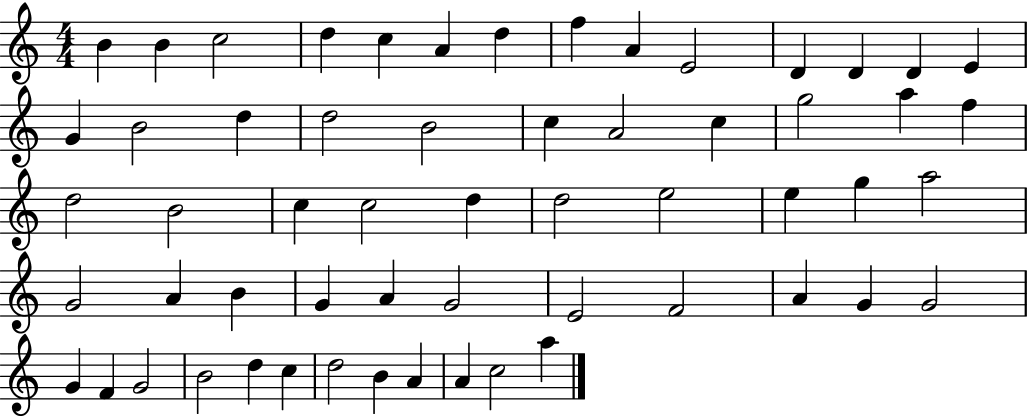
{
  \clef treble
  \numericTimeSignature
  \time 4/4
  \key c \major
  b'4 b'4 c''2 | d''4 c''4 a'4 d''4 | f''4 a'4 e'2 | d'4 d'4 d'4 e'4 | \break g'4 b'2 d''4 | d''2 b'2 | c''4 a'2 c''4 | g''2 a''4 f''4 | \break d''2 b'2 | c''4 c''2 d''4 | d''2 e''2 | e''4 g''4 a''2 | \break g'2 a'4 b'4 | g'4 a'4 g'2 | e'2 f'2 | a'4 g'4 g'2 | \break g'4 f'4 g'2 | b'2 d''4 c''4 | d''2 b'4 a'4 | a'4 c''2 a''4 | \break \bar "|."
}